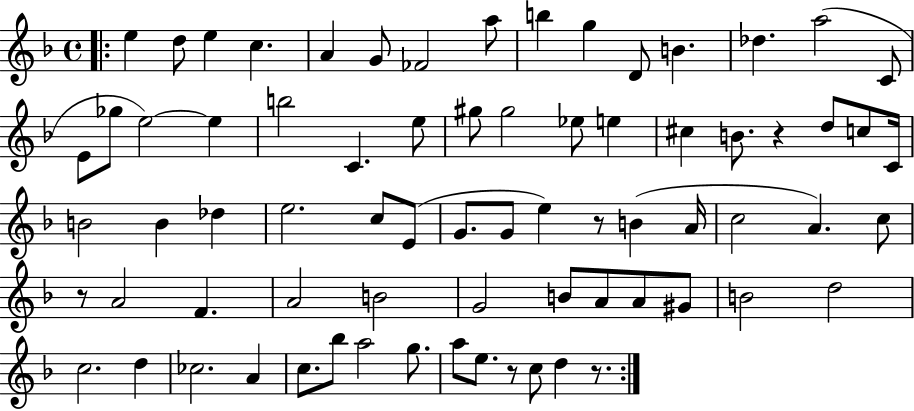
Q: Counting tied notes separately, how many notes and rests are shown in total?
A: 73